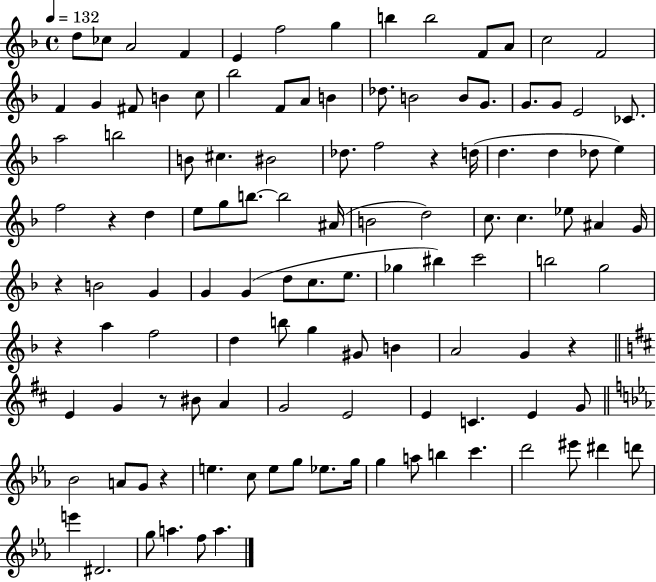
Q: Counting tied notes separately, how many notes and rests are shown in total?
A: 117